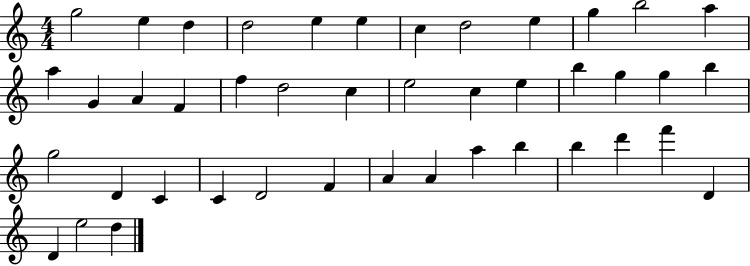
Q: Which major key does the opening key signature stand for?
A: C major